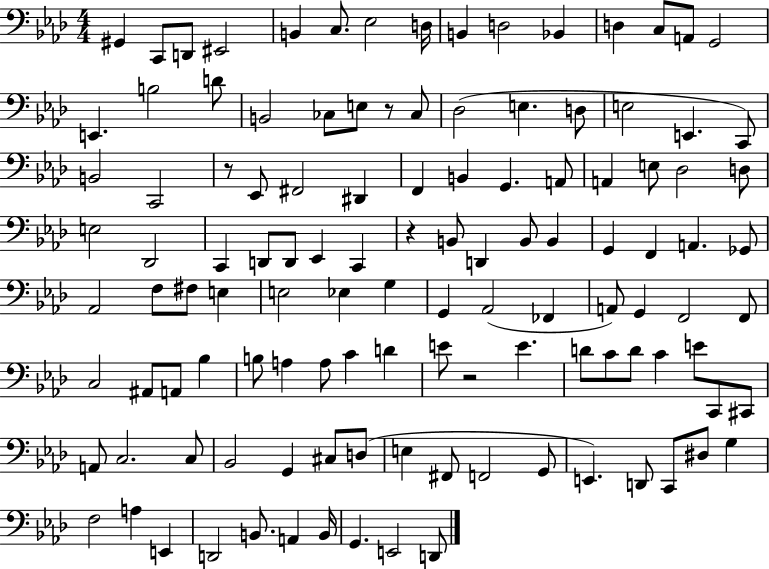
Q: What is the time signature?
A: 4/4